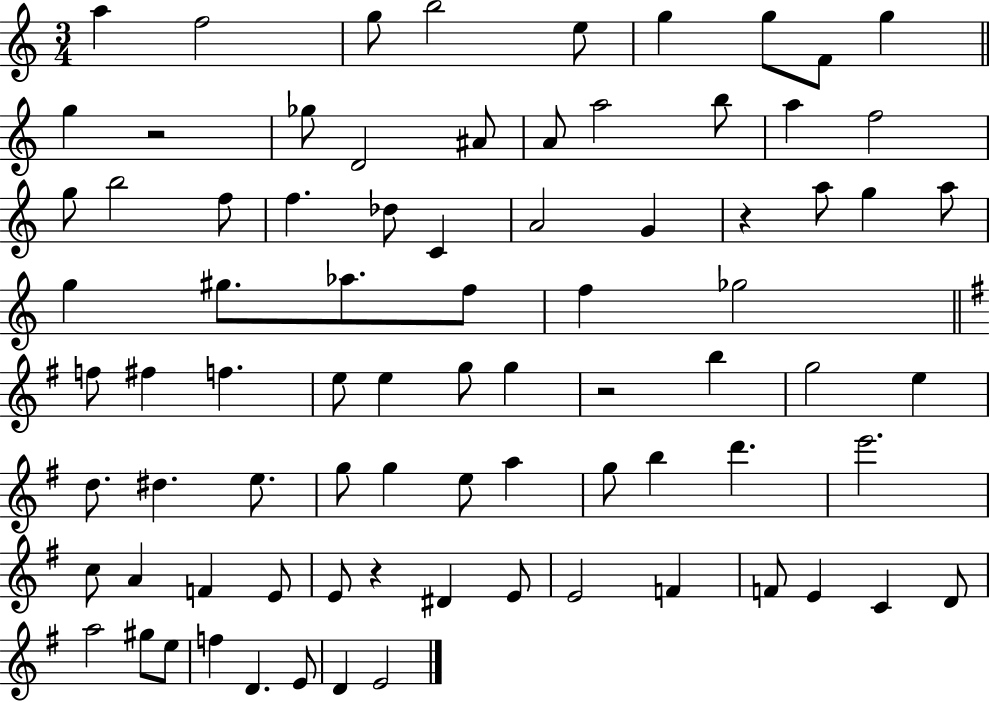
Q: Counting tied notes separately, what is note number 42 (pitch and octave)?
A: G5